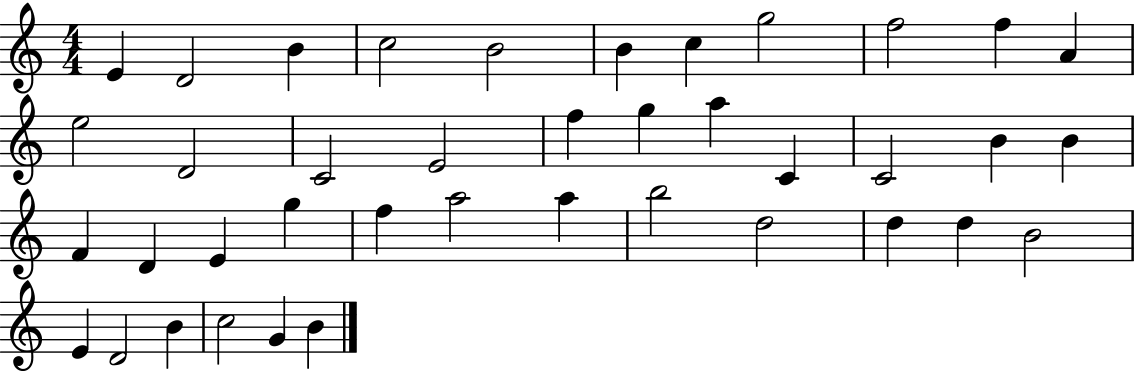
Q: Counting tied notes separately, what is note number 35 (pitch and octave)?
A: E4